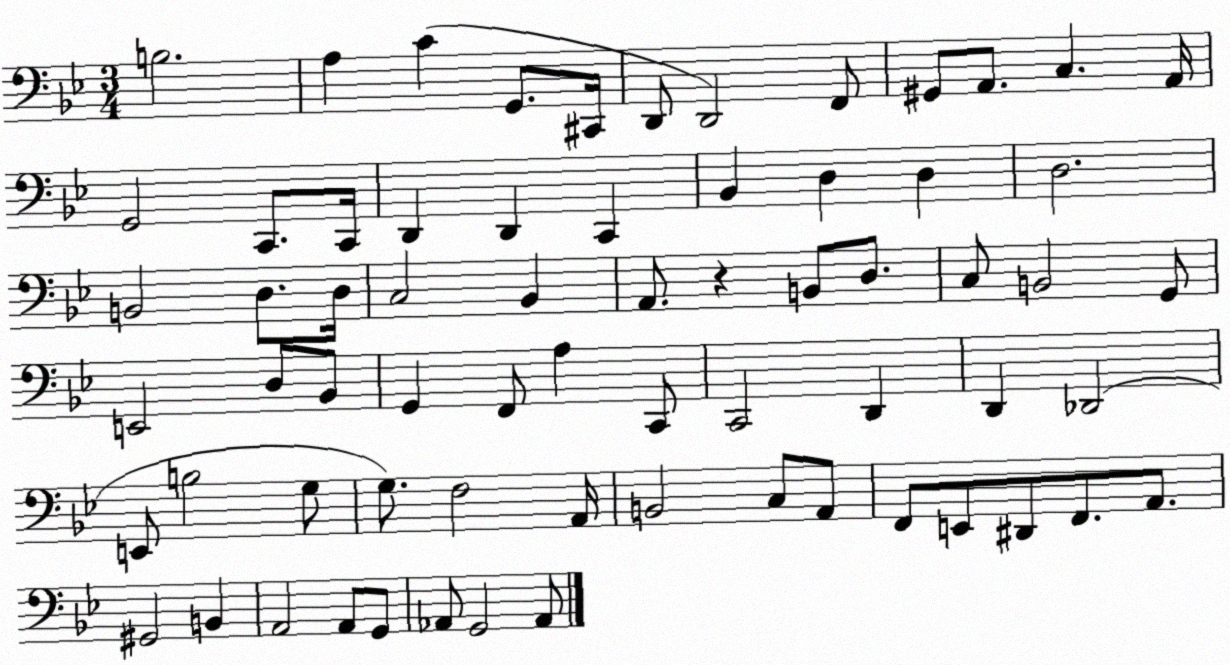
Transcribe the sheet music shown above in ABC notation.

X:1
T:
M:3/4
L:1/8
K:Bb clef=bass
=B,6 | A,2 (C2 G,,3/2 ^C,,/2 | D,, D,,4) F,, | ^G,, A,,3/2 C,3 A,,/2 |
G,,4 C,,3/2 C,,/2 | D,,2 D,,2 C,,2 | B,,2 D,2 D,2 | D,6 |
=B,,4 D,3/2 D,/2 | C,4 B,,2 | A,,3/2 z2 =B,, D,3/2 | C, =B,,4 G,, |
=E,,4 D, B,, | G,,2 F,, A,2 C,, | C,,4 D,,2 | D,,2 (_D,,4 |
=E,, =B,4 G, | G,3/2) F,4 A,,/2 | =B,,4 C, A,, | F,, =E,, ^D,, F,,3/2 A,,3/2 |
^G,,4 =B,,2 | A,,4 A,, G,, | _A,, G,,4 _A,, |]